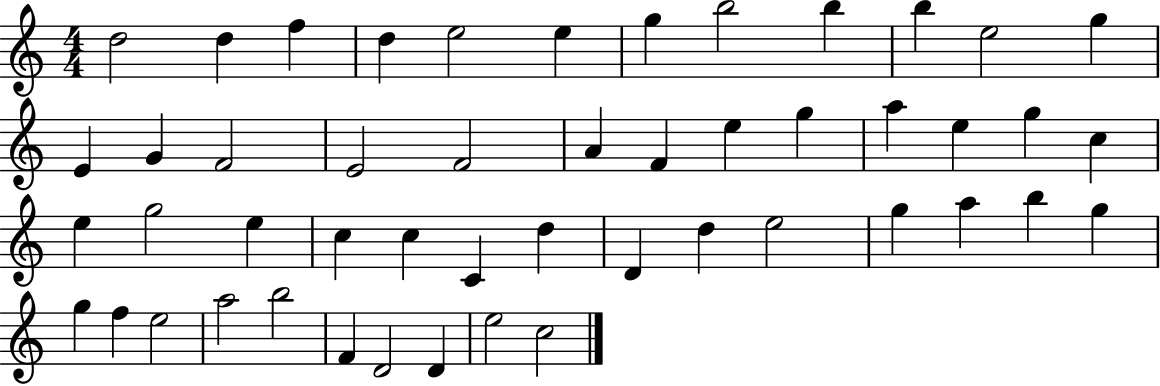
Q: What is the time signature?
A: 4/4